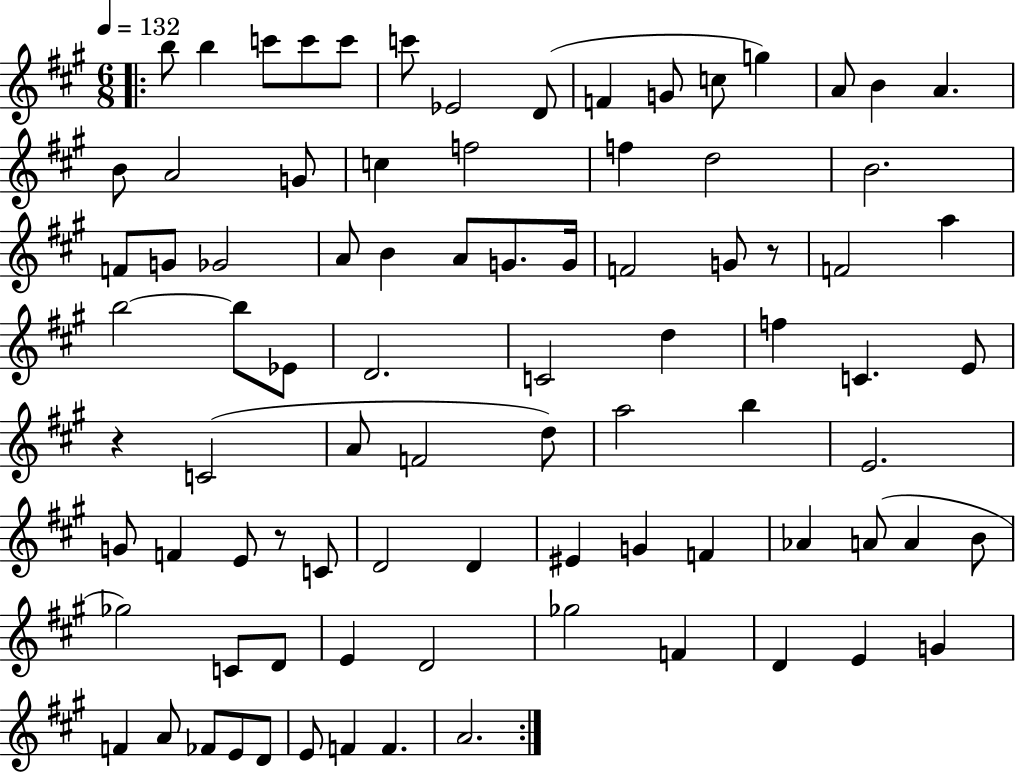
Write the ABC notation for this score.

X:1
T:
M:6/8
L:1/8
Q:1/4=132
K:A
|: b b2 =c' =c' =c' | =c' _E4 (D | =F2 =G =c =g2) | A B2 A3 |
B A4 =G | =c2 =f4 | =f2 d4 | B6 |
=F =G _G4 | A B2 A =G3/2 =G/2 | =F4 =G z | =F4 a2 |
b4- b _E | D6 | =C4 d2 | =f2 =C3 E |
z2 (=C4 | A =F4 d) | a4 b2 | E6 |
=G =F2 E z =C | D4 D2 | ^E2 =G2 =F2 | _A2 (=A =A2 B |
_g4) =C D | E2 D4 | _g4 =F2 | D2 E2 =G2 |
=F2 A _F E D | E =F2 =F3 | A6 :|